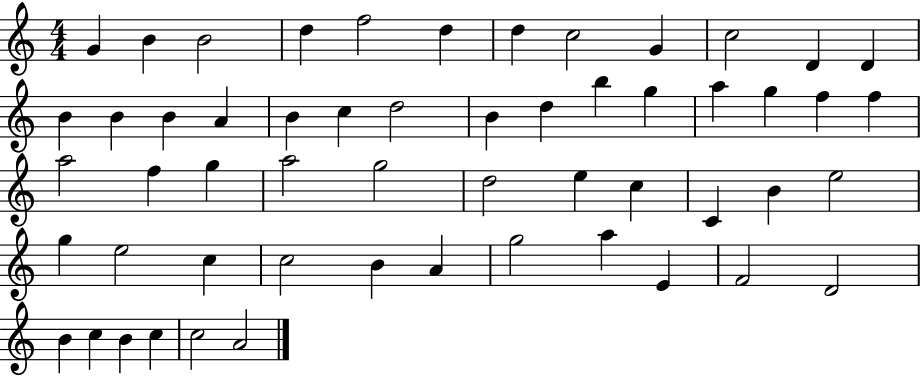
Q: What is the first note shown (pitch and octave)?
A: G4